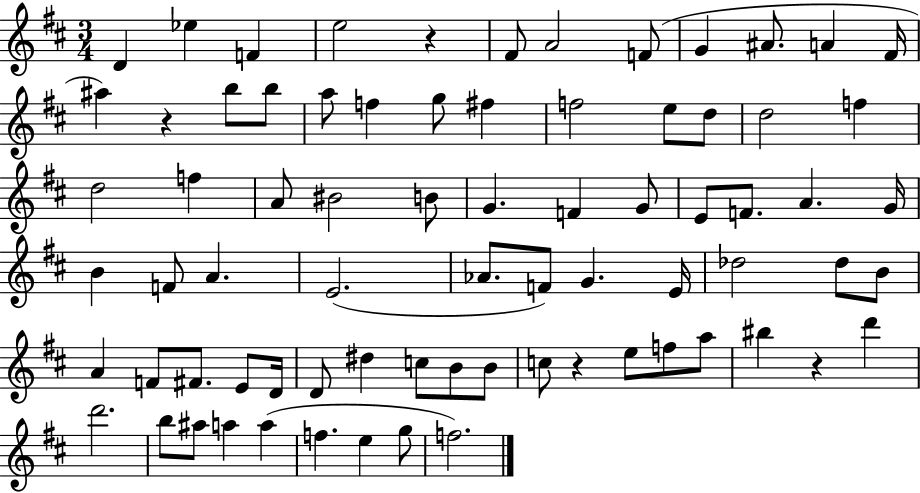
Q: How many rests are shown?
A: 4